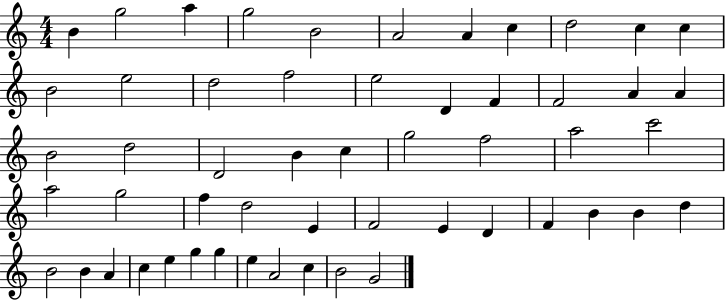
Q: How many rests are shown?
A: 0